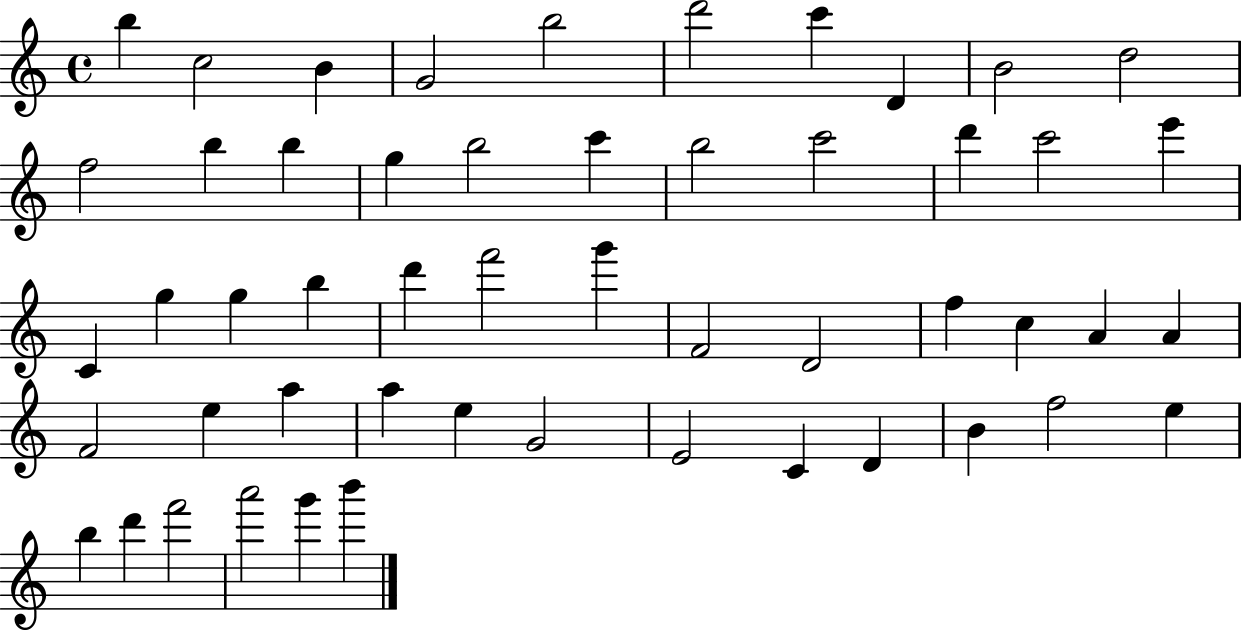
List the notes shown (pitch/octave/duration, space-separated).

B5/q C5/h B4/q G4/h B5/h D6/h C6/q D4/q B4/h D5/h F5/h B5/q B5/q G5/q B5/h C6/q B5/h C6/h D6/q C6/h E6/q C4/q G5/q G5/q B5/q D6/q F6/h G6/q F4/h D4/h F5/q C5/q A4/q A4/q F4/h E5/q A5/q A5/q E5/q G4/h E4/h C4/q D4/q B4/q F5/h E5/q B5/q D6/q F6/h A6/h G6/q B6/q